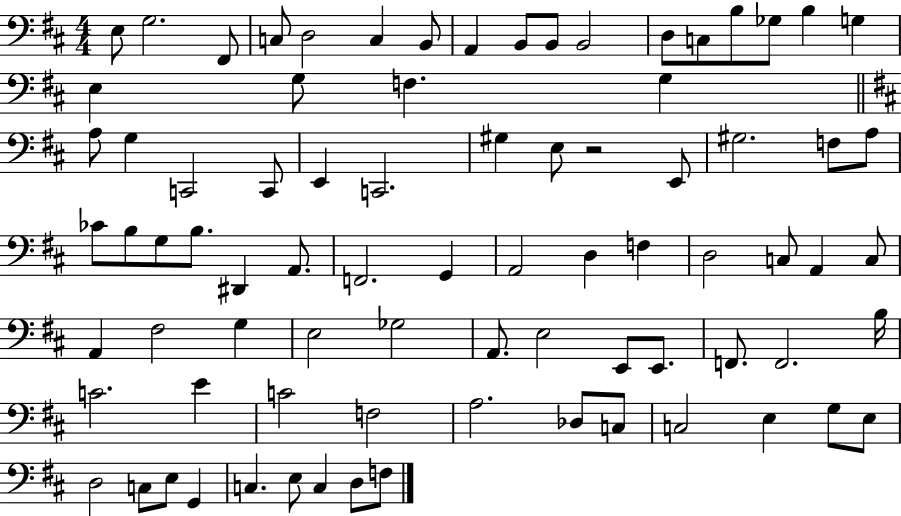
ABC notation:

X:1
T:
M:4/4
L:1/8
K:D clef=bass
E, G,6 F,, | =C, D,4 =C,2 B,, | A,,2 B,, B,, B,,4 | D, =C, B, _G, B,2 =G,2 |
E,2 G, =F,3 G,2 ||
K:D clef=bass
A, G,2 =C,,4 =C,, | E,,2 =C,,6 | ^G,2 E, z4 E,, | ^G,6 =F, A, |
_C B, G, B,3/2 ^D,,2 A,,3/2 | =F,,6 G,,2 | A,,4 D,2 =F,2 | D,4 =C, A,,2 =C, |
A,,2 F,4 G,2 | E,4 _G,4 | A,,3/2 E,4 E,, E,,3/2 | =F,,3/2 =F,,6 B,/2 |
=C6 E2 | =C4 =F,4 | A,6 _D, =C, | =C,4 E,2 G, E, |
D,4 =C, E, G,,2 | =C,3 E, =C,2 D, =F, |]